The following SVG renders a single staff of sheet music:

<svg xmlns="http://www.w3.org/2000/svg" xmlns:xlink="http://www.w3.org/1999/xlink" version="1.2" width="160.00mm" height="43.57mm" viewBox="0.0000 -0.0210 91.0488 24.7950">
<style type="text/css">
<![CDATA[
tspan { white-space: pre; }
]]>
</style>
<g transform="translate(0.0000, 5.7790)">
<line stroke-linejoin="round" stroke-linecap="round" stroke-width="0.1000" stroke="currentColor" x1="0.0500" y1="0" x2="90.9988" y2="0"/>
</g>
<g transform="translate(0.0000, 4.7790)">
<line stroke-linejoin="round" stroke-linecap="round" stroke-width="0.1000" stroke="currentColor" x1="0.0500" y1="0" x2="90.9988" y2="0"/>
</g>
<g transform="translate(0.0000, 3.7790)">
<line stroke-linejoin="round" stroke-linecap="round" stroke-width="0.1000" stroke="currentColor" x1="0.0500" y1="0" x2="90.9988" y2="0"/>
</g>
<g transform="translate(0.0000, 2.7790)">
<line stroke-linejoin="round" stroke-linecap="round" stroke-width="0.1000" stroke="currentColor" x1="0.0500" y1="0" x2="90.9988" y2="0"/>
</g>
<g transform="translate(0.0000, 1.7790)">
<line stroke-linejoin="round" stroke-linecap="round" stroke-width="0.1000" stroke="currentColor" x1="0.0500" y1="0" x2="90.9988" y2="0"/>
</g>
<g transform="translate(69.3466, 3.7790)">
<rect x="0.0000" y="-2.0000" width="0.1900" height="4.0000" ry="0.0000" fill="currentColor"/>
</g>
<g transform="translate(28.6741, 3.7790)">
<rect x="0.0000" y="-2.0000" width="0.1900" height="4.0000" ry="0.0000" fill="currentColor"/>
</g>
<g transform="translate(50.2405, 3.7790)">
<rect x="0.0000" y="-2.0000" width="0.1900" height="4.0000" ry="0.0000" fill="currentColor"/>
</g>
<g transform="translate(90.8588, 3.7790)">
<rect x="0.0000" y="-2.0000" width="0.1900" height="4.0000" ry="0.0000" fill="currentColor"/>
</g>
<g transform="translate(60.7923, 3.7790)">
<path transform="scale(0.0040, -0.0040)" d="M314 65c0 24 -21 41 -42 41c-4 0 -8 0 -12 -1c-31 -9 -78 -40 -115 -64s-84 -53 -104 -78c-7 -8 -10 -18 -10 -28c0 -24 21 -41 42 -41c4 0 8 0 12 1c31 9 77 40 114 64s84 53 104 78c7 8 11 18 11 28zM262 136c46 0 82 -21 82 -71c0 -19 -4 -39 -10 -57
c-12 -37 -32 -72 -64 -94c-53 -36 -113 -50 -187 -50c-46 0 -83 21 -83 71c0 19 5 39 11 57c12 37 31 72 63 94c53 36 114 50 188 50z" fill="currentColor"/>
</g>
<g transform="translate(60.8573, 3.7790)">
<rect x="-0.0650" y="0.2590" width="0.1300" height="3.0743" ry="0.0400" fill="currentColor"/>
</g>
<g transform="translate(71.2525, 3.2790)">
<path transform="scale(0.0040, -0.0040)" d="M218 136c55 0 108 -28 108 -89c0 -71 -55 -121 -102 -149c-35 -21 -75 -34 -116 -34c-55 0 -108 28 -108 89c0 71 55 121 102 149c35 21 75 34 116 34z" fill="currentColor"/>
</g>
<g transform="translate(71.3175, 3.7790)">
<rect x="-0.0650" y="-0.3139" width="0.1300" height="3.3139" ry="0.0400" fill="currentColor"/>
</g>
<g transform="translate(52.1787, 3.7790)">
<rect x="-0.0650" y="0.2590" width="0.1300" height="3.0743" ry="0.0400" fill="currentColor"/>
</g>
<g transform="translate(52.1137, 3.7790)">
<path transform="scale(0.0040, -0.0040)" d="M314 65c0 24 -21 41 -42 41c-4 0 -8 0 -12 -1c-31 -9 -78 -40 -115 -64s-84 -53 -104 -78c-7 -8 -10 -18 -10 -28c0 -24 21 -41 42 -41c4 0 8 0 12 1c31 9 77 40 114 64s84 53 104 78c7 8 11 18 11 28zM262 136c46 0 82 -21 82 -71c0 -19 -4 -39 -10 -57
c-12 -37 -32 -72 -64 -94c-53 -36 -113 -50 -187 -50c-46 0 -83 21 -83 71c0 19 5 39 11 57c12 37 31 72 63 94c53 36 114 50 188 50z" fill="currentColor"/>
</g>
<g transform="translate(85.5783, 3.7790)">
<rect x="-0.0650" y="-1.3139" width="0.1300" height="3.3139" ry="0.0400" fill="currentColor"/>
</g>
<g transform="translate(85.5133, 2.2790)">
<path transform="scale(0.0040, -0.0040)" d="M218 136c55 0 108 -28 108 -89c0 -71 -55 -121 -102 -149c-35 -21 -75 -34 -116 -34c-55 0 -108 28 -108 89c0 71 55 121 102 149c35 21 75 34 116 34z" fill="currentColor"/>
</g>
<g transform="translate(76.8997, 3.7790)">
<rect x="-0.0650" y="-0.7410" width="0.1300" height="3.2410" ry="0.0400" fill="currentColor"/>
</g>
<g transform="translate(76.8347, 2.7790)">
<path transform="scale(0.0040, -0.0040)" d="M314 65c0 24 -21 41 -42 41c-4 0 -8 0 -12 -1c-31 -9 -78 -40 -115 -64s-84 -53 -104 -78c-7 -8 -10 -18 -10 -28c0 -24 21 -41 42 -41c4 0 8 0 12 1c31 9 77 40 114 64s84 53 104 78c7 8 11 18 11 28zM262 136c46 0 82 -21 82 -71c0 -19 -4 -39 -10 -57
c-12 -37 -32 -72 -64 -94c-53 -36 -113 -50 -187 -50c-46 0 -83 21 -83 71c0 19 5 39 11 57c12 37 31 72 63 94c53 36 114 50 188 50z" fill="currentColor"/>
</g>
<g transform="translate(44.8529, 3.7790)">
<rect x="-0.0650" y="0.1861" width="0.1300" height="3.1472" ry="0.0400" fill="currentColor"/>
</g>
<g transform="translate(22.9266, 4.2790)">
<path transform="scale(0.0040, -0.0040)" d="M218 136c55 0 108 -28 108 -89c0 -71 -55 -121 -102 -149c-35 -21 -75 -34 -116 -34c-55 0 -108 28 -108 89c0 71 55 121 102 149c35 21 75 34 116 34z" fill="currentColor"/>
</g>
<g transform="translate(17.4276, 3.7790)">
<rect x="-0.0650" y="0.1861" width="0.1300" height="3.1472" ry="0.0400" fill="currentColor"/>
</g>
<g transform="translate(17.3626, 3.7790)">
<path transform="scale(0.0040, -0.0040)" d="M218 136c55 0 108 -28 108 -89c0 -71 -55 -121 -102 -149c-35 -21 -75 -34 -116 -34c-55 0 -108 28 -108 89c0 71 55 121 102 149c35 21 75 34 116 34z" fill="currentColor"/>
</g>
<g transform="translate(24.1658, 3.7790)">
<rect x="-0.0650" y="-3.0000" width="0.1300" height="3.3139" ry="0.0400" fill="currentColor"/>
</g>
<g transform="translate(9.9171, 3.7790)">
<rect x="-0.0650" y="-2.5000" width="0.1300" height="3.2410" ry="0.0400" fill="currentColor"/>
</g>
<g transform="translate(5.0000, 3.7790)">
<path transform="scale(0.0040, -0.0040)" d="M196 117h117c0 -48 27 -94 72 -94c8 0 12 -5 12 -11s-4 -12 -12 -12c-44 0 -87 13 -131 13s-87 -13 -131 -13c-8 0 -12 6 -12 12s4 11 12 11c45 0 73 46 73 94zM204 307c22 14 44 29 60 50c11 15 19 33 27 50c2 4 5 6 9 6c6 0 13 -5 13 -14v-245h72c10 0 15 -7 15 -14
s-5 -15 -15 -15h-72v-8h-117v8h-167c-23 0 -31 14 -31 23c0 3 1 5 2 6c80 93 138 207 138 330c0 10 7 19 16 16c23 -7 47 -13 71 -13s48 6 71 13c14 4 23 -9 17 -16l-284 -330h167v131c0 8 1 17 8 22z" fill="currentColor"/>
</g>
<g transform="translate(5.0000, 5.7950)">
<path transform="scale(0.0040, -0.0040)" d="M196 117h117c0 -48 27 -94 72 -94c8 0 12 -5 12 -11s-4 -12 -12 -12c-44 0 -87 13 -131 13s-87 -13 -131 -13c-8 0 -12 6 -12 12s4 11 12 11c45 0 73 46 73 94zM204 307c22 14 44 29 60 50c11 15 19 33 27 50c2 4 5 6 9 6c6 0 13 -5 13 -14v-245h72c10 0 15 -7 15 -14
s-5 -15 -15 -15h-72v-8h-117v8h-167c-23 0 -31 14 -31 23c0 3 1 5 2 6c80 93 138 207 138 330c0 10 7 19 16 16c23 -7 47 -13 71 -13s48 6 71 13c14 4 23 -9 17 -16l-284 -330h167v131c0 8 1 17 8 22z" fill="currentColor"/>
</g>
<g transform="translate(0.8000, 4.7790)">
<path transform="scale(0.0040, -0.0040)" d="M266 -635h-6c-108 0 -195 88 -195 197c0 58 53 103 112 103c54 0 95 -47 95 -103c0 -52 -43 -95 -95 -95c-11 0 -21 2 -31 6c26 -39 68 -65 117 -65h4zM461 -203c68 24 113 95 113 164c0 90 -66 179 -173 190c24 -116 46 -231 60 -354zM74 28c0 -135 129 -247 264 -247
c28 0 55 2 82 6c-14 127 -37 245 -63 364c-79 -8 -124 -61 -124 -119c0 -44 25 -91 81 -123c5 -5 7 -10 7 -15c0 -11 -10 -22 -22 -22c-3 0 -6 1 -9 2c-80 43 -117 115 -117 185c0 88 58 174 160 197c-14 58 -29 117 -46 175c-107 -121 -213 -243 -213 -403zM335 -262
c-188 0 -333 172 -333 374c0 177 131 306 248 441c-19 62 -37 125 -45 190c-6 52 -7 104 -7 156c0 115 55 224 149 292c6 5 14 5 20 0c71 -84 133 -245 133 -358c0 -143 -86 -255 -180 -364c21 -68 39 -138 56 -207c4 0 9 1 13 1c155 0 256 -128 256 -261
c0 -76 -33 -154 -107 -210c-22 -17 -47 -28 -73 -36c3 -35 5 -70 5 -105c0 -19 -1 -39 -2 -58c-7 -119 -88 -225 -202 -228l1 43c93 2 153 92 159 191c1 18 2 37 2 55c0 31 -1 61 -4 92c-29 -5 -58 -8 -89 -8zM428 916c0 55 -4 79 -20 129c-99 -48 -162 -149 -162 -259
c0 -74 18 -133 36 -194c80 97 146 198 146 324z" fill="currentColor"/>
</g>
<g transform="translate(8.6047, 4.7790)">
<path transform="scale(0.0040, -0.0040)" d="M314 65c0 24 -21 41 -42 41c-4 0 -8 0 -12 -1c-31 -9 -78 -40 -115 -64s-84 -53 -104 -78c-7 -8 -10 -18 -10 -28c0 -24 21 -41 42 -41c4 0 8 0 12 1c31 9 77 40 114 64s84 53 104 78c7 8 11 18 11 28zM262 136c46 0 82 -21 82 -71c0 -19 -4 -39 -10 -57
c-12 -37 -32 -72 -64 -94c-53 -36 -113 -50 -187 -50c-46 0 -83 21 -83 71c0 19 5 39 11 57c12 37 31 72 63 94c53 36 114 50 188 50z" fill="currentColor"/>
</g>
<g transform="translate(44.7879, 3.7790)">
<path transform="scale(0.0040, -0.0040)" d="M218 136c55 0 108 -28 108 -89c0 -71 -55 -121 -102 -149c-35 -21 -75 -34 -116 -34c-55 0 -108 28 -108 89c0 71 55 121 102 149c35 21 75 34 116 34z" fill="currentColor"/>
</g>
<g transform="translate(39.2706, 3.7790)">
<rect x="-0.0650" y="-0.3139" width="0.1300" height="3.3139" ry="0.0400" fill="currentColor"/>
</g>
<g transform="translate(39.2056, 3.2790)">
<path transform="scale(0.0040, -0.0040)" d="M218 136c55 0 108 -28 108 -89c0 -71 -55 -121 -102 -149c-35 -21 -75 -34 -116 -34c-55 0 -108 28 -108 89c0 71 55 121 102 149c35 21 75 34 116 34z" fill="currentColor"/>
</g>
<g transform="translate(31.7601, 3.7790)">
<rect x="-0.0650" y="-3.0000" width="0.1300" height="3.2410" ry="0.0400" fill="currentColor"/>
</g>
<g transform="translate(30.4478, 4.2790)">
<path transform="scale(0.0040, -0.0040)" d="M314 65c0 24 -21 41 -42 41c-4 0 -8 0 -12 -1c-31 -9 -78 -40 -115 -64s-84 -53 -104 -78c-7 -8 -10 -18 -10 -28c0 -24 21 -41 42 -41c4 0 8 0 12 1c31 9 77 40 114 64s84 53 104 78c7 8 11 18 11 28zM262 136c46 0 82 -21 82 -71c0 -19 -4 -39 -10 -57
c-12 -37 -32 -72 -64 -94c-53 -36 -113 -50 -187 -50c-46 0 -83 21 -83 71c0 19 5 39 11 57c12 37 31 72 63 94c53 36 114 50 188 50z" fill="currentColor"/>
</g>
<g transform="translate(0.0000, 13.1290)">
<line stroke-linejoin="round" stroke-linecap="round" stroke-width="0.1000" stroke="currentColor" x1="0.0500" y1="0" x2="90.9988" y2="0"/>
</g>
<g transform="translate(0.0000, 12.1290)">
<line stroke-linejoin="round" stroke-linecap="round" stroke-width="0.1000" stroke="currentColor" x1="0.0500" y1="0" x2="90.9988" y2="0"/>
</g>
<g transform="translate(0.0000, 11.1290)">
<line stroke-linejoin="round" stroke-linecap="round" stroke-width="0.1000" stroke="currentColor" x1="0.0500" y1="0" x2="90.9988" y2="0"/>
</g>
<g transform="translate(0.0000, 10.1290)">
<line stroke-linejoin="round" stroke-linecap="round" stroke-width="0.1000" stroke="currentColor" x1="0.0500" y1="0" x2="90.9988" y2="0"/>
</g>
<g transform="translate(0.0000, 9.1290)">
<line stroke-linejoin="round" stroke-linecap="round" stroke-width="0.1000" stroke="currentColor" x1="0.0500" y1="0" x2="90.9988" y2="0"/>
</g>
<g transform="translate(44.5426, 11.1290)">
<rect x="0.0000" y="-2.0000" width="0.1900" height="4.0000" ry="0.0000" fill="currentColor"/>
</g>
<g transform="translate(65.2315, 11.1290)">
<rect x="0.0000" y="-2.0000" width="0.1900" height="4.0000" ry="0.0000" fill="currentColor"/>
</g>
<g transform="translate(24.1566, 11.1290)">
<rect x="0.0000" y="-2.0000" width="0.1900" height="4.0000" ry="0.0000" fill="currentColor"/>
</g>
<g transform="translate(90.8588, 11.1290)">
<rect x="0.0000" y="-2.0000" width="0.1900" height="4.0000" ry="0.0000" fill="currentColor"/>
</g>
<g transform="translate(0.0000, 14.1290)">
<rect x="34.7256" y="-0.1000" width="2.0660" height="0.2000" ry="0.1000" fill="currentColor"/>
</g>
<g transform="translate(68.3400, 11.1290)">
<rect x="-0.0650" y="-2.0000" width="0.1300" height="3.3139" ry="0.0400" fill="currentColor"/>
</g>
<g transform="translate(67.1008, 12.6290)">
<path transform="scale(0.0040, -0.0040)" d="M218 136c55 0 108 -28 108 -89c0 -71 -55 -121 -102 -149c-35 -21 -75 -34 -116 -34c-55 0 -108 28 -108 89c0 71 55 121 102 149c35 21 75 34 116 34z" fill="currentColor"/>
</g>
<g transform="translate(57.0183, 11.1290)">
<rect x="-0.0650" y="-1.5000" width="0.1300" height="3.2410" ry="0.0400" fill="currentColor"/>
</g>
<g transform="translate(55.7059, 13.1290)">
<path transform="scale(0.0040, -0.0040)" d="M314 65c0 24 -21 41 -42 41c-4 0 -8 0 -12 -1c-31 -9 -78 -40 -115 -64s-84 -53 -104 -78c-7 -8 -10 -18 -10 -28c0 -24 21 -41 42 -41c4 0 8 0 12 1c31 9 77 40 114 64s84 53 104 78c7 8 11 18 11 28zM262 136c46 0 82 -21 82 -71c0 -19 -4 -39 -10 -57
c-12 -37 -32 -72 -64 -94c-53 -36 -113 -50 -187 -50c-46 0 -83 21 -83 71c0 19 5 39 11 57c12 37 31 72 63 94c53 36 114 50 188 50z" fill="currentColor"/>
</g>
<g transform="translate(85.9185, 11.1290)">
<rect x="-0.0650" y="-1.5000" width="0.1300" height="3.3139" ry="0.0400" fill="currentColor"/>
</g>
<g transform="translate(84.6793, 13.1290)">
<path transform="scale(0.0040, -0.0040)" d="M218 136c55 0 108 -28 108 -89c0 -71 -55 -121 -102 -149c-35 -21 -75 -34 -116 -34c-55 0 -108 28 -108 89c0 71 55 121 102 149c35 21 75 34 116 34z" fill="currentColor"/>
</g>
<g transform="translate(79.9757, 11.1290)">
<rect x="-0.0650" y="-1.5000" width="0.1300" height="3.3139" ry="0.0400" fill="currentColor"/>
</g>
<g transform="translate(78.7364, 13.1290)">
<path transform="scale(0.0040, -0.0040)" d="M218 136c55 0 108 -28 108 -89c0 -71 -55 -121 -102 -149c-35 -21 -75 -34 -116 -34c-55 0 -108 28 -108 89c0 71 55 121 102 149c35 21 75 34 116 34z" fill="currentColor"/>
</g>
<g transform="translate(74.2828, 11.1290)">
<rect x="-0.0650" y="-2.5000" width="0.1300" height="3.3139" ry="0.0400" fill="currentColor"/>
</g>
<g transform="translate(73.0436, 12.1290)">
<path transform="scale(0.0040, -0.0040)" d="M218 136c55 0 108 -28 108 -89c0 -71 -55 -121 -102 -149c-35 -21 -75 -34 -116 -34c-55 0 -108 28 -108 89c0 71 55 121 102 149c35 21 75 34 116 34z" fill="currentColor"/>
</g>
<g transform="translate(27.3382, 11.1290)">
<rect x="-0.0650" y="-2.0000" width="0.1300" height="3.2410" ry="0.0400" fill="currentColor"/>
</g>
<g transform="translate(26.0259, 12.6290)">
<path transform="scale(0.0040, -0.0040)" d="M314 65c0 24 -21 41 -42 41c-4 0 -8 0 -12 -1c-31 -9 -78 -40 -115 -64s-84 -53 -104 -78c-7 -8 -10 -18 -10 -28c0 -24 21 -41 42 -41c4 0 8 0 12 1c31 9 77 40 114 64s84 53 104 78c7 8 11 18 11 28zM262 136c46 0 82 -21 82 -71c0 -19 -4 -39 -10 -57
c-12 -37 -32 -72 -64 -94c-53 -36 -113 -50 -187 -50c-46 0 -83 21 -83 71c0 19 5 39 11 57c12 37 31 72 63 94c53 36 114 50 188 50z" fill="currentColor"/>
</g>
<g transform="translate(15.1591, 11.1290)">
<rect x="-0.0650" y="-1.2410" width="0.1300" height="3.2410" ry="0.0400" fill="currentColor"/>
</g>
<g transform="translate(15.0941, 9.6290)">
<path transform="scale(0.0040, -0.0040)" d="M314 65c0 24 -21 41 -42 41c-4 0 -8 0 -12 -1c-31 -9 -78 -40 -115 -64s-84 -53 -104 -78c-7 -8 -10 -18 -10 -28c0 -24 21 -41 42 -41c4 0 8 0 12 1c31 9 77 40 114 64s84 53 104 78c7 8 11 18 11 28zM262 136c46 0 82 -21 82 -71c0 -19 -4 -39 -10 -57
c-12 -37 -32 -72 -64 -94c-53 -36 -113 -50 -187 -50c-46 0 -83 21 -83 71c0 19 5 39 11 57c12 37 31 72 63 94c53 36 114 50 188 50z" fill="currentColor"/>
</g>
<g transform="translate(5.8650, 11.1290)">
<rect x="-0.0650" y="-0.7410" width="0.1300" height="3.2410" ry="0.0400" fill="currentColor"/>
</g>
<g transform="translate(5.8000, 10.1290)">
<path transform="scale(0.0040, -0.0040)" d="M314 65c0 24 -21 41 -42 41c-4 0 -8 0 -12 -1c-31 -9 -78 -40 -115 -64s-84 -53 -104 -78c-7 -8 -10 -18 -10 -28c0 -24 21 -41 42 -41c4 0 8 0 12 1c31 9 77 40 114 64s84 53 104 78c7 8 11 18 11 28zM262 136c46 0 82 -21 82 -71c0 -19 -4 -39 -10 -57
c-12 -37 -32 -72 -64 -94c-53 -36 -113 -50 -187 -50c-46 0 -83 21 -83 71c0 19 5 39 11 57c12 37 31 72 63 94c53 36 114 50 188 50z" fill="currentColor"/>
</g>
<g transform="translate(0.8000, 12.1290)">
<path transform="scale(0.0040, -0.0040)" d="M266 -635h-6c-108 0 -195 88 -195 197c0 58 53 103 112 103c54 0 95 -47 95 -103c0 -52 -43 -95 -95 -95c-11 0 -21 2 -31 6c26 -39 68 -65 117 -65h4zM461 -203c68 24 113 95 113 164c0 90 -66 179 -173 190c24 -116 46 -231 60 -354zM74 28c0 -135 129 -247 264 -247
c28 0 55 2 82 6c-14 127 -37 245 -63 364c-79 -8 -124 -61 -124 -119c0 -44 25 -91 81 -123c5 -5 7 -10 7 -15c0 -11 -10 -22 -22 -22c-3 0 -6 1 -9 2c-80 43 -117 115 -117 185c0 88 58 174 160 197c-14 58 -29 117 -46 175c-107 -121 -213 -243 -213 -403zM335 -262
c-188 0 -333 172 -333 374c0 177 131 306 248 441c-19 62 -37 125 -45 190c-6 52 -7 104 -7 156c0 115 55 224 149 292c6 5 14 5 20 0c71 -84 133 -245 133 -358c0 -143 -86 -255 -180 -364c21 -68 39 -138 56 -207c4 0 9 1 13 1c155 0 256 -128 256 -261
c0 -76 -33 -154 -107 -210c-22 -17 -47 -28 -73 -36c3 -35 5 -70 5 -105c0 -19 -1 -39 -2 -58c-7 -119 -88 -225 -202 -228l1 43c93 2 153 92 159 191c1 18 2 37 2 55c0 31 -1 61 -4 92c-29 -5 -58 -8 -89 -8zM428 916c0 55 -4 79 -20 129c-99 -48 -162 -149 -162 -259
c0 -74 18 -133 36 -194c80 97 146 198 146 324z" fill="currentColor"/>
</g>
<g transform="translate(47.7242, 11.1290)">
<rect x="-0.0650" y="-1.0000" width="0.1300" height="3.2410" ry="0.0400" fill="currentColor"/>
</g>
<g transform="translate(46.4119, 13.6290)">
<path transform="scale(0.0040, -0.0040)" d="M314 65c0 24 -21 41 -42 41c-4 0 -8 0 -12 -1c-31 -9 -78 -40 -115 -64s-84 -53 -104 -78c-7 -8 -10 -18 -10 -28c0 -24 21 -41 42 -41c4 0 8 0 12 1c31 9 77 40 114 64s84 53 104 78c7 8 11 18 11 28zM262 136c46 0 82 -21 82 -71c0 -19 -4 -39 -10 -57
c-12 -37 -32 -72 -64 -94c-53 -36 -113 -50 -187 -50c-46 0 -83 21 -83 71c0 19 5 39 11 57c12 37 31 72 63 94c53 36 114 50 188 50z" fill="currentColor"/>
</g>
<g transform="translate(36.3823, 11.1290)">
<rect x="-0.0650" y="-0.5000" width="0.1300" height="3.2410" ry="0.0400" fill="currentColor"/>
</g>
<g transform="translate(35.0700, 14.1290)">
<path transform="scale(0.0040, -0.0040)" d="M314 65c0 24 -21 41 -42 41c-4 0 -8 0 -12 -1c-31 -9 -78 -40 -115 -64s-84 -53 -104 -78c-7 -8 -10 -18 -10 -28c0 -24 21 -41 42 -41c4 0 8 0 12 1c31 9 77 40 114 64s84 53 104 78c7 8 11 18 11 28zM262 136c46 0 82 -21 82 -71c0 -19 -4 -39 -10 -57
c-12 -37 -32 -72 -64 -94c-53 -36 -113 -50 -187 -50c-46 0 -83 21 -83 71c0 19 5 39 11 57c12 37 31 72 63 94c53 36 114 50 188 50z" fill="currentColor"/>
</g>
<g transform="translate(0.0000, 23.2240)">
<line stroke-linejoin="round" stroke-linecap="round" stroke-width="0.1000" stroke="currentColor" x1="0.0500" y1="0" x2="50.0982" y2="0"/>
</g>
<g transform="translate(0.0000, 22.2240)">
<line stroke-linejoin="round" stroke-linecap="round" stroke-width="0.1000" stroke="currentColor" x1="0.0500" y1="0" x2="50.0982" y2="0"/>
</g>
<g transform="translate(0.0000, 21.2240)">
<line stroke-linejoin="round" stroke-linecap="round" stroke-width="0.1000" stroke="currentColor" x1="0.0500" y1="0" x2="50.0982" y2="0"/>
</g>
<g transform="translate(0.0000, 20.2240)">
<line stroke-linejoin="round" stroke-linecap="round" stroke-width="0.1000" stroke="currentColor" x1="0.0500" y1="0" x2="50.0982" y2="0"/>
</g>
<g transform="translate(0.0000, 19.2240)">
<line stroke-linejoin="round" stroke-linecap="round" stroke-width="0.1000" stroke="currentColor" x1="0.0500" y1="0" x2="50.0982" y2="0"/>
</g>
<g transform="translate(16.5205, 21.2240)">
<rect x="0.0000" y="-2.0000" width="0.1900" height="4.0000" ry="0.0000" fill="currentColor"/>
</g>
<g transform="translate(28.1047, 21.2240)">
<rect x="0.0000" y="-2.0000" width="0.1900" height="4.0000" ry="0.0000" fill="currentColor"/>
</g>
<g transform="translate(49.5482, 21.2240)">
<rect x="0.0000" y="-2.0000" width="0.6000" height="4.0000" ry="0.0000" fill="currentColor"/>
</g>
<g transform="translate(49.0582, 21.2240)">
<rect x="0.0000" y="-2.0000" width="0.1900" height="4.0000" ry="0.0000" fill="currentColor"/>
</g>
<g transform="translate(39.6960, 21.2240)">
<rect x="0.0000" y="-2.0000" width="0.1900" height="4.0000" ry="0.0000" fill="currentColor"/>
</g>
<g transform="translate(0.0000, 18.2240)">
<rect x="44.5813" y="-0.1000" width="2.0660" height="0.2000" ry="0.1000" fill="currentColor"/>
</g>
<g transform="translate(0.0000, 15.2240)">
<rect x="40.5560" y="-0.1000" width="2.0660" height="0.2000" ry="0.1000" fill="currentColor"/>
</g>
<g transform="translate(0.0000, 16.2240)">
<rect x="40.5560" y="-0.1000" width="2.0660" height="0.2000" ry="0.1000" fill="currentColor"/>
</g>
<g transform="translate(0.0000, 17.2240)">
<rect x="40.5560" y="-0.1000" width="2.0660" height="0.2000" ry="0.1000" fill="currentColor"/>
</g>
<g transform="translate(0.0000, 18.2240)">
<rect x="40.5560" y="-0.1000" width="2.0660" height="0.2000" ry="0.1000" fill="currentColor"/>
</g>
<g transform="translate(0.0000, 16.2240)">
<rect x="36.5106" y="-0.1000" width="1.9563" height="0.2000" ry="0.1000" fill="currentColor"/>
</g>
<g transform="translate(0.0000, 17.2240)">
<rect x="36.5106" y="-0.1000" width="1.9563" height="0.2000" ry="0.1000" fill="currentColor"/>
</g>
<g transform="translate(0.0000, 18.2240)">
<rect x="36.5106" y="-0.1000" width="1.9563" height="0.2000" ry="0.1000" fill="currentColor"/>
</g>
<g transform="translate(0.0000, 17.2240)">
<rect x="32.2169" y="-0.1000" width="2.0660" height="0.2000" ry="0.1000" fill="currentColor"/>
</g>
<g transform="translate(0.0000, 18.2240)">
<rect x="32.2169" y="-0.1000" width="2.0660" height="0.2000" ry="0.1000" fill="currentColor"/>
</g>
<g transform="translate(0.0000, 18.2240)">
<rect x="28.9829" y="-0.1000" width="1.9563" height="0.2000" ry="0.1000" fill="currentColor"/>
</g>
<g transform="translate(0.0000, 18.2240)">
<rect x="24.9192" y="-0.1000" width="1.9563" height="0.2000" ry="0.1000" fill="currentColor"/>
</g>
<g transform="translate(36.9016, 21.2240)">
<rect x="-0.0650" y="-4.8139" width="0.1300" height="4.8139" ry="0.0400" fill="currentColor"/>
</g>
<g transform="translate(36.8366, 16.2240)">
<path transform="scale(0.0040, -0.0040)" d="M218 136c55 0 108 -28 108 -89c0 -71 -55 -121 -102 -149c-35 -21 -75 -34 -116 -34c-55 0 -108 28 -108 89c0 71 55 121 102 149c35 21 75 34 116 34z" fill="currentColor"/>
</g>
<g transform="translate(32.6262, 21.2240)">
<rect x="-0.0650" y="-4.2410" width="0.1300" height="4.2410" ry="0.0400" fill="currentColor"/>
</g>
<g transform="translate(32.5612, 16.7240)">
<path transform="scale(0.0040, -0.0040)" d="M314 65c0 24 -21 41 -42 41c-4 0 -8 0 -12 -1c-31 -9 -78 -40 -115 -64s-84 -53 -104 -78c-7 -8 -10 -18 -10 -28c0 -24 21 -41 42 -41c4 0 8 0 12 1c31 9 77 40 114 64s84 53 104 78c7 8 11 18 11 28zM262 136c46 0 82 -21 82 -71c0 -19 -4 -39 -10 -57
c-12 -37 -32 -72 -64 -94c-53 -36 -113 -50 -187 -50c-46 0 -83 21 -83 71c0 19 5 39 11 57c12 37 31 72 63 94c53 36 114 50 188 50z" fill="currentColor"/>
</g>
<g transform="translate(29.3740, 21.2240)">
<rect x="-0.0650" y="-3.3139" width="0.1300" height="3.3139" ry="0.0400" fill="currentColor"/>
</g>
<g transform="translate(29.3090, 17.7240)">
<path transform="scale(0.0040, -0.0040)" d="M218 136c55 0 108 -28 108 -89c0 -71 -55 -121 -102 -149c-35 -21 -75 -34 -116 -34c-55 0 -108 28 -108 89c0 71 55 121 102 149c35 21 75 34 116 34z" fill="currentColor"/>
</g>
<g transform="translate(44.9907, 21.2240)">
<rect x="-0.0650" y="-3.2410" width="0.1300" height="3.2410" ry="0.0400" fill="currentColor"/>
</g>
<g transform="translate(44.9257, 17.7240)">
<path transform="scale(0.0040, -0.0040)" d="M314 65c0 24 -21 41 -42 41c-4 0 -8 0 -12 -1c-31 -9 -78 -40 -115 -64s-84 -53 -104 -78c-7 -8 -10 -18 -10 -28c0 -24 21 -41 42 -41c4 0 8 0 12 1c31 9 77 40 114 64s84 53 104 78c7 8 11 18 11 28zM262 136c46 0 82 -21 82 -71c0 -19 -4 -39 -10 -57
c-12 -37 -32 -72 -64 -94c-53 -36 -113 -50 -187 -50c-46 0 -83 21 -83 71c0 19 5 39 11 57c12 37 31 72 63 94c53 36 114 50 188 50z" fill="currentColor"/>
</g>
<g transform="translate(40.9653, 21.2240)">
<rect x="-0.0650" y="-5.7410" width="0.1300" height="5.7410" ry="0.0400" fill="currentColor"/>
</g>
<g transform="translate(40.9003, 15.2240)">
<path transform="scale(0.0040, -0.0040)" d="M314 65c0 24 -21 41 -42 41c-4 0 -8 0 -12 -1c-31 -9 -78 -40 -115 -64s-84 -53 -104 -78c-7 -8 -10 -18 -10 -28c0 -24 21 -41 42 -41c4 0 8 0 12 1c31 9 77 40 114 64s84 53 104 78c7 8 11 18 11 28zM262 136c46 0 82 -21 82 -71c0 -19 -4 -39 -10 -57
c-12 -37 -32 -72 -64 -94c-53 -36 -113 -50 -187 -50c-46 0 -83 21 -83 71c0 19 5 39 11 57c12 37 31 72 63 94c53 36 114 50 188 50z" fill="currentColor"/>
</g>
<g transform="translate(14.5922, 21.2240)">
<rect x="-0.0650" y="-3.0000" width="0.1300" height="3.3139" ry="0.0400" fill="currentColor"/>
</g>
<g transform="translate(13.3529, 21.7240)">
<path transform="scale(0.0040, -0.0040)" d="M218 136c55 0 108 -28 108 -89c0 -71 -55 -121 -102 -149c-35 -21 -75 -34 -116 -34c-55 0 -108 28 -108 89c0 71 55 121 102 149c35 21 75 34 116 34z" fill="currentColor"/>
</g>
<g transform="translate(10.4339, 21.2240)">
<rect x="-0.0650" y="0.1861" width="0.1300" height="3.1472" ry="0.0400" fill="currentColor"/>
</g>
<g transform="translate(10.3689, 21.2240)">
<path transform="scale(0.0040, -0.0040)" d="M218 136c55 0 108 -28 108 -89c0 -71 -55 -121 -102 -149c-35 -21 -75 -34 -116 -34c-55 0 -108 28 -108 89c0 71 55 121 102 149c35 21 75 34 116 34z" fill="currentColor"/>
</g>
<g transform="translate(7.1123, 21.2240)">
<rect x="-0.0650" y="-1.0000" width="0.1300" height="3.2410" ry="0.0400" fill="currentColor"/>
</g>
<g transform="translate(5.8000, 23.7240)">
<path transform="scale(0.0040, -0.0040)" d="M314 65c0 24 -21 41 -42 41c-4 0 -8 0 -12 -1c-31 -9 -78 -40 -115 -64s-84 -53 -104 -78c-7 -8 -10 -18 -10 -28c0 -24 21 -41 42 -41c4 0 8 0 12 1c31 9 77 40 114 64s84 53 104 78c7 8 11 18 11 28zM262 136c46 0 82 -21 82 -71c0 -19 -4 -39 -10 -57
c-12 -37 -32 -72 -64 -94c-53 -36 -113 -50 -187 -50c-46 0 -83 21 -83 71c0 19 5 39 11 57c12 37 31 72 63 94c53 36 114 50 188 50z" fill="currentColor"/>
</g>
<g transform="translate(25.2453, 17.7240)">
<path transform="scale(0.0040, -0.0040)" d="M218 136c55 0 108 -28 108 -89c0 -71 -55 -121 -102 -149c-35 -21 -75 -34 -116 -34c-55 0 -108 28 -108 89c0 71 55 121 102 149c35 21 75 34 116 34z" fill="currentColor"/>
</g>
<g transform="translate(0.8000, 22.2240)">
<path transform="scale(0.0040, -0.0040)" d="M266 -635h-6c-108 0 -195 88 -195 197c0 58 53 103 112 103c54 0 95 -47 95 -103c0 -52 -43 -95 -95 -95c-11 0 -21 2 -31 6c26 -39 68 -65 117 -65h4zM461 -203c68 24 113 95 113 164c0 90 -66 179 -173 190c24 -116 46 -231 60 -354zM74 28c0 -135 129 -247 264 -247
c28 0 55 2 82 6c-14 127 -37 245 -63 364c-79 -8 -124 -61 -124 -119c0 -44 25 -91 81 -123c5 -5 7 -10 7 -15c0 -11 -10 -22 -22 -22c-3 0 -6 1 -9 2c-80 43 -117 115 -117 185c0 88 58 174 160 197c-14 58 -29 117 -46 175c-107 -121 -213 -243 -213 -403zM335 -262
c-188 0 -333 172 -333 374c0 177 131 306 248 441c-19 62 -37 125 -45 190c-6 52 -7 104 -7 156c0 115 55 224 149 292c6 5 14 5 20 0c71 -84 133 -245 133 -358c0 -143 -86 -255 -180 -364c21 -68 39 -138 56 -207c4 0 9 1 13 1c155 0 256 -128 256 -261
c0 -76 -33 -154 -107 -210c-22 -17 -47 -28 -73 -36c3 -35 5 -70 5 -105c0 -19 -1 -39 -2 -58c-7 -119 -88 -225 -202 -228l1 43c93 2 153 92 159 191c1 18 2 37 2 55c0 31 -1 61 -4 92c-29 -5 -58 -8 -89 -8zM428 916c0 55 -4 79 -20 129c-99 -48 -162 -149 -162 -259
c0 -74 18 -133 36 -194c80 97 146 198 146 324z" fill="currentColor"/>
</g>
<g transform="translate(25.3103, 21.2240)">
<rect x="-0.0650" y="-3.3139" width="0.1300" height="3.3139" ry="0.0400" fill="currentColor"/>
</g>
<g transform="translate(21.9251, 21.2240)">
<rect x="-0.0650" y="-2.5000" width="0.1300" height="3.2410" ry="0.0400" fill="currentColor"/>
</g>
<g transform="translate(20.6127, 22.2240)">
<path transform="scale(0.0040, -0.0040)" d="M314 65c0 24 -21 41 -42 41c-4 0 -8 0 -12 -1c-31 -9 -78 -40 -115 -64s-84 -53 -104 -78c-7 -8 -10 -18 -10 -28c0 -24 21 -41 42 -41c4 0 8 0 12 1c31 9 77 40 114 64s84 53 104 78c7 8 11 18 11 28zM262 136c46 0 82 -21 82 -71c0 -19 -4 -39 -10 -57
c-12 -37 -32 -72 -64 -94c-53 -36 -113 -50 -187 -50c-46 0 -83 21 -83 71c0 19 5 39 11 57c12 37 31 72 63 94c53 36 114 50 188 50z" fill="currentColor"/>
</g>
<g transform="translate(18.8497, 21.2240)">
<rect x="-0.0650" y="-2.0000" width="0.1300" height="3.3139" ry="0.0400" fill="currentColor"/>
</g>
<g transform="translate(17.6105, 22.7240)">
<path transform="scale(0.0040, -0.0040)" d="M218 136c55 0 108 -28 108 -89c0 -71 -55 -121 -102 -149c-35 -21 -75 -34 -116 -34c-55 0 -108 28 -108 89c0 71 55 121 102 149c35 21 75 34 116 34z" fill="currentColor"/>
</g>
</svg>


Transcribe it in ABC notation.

X:1
T:
M:4/4
L:1/8
K:C
G4 B2 A2 | A4 c2 B2 | B4 B4 | c2 d4 e2 |
d4 e4 | F4 C4 | D4 E4 | F2 G2 E2 E2 |
D4 B2 A2 | F2 G4 b2 | b2 d'4 e'2 | g'4 b4 |]